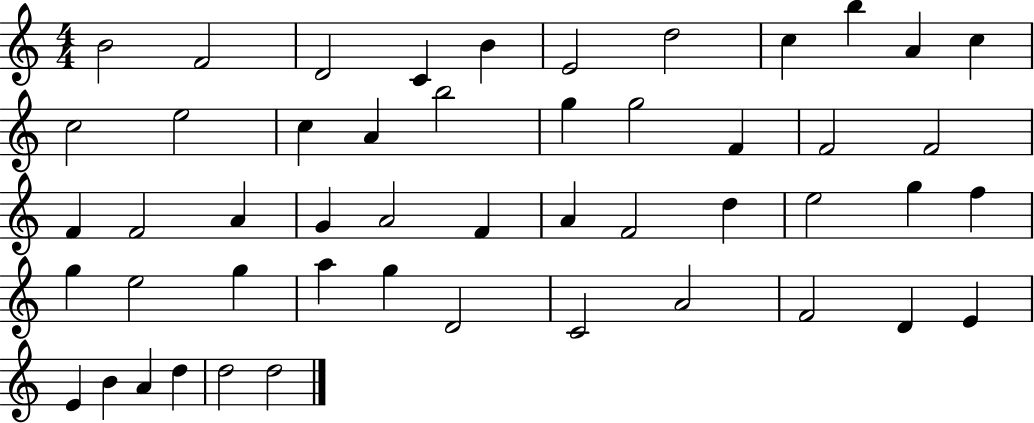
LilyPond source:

{
  \clef treble
  \numericTimeSignature
  \time 4/4
  \key c \major
  b'2 f'2 | d'2 c'4 b'4 | e'2 d''2 | c''4 b''4 a'4 c''4 | \break c''2 e''2 | c''4 a'4 b''2 | g''4 g''2 f'4 | f'2 f'2 | \break f'4 f'2 a'4 | g'4 a'2 f'4 | a'4 f'2 d''4 | e''2 g''4 f''4 | \break g''4 e''2 g''4 | a''4 g''4 d'2 | c'2 a'2 | f'2 d'4 e'4 | \break e'4 b'4 a'4 d''4 | d''2 d''2 | \bar "|."
}